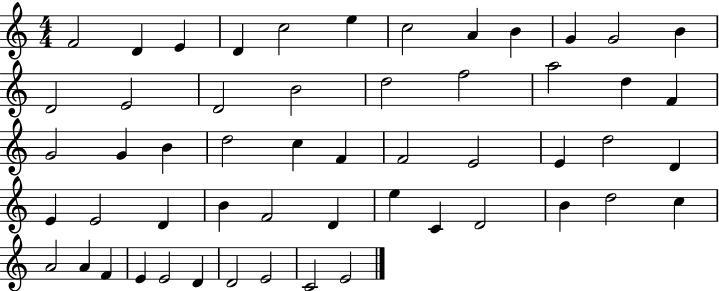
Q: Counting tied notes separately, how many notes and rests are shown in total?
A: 54